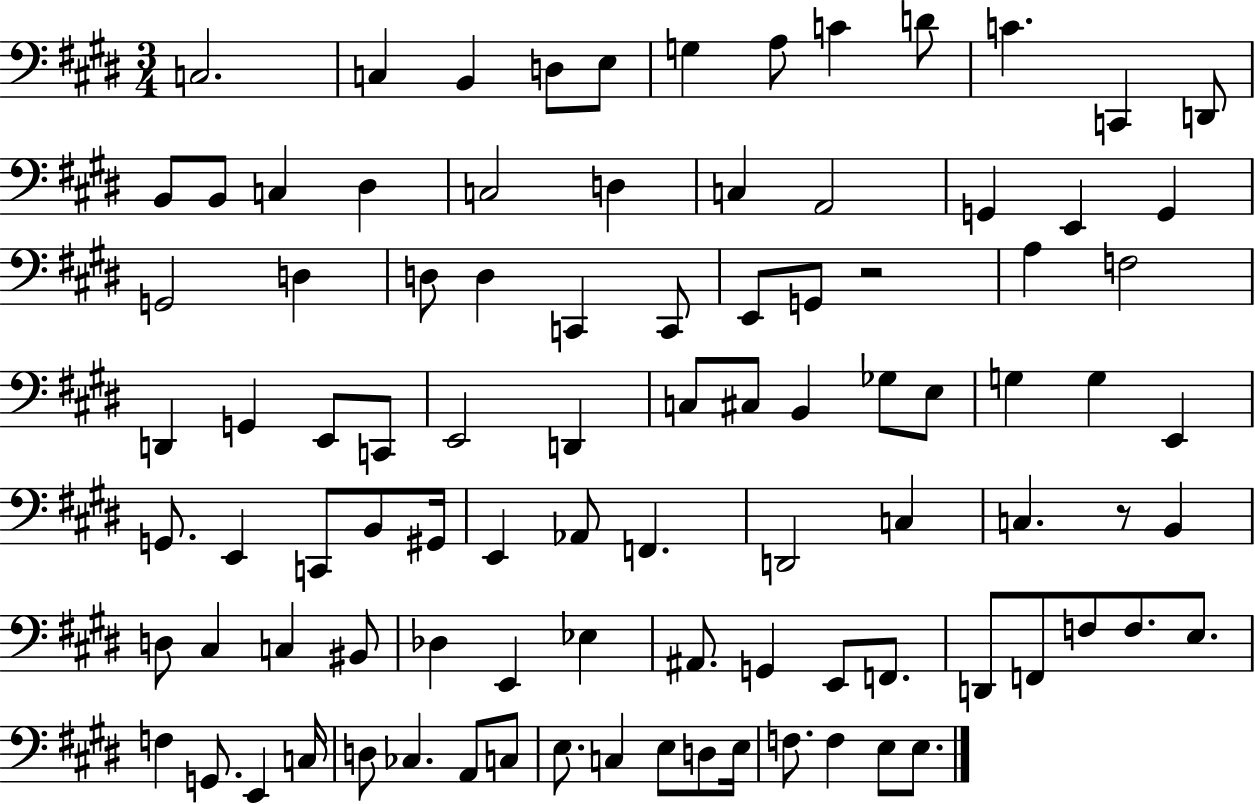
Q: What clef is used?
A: bass